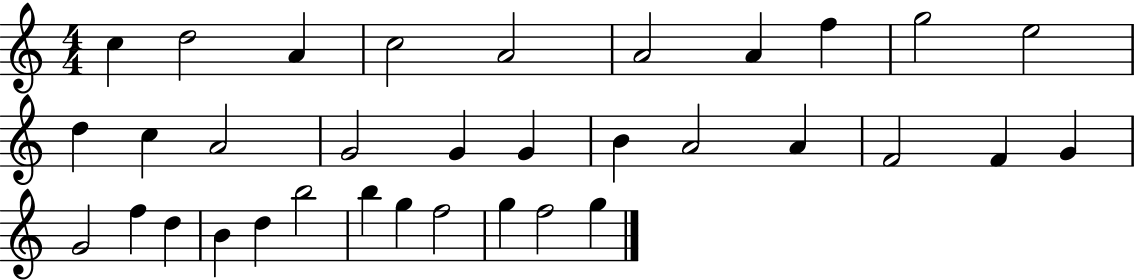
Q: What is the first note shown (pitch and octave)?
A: C5